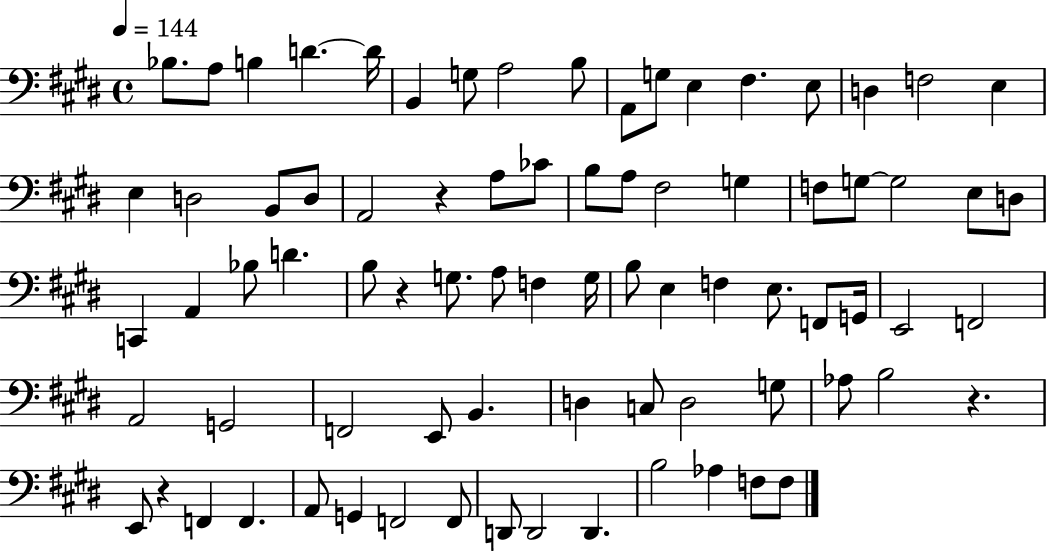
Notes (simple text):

Bb3/e. A3/e B3/q D4/q. D4/s B2/q G3/e A3/h B3/e A2/e G3/e E3/q F#3/q. E3/e D3/q F3/h E3/q E3/q D3/h B2/e D3/e A2/h R/q A3/e Cb4/e B3/e A3/e F#3/h G3/q F3/e G3/e G3/h E3/e D3/e C2/q A2/q Bb3/e D4/q. B3/e R/q G3/e. A3/e F3/q G3/s B3/e E3/q F3/q E3/e. F2/e G2/s E2/h F2/h A2/h G2/h F2/h E2/e B2/q. D3/q C3/e D3/h G3/e Ab3/e B3/h R/q. E2/e R/q F2/q F2/q. A2/e G2/q F2/h F2/e D2/e D2/h D2/q. B3/h Ab3/q F3/e F3/e